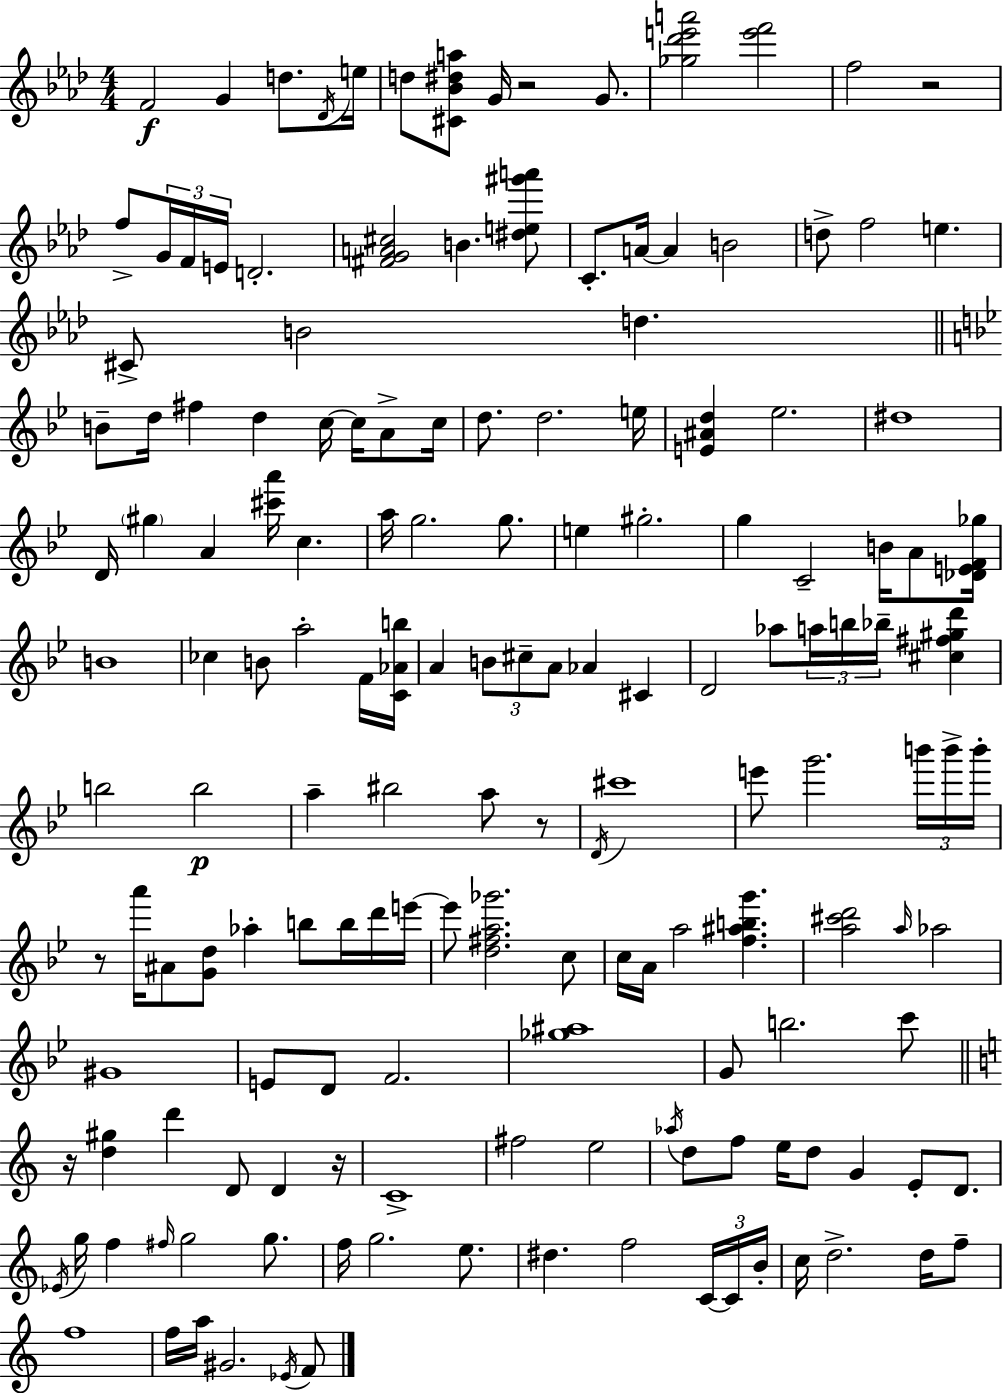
{
  \clef treble
  \numericTimeSignature
  \time 4/4
  \key aes \major
  f'2\f g'4 d''8. \acciaccatura { des'16 } e''16 | d''8 <cis' bes' dis'' a''>8 g'16 r2 g'8. | <ges'' des''' e''' a'''>2 <e''' f'''>2 | f''2 r2 | \break f''8-> \tuplet 3/2 { g'16 f'16 e'16 } d'2.-. | <fis' g' a' cis''>2 b'4. <dis'' e'' gis''' a'''>8 | c'8.-. a'16~ a'4 b'2 | d''8-> f''2 e''4. | \break cis'8-> b'2 d''4. | \bar "||" \break \key bes \major b'8-- d''16 fis''4 d''4 c''16~ c''16 a'8-> c''16 | d''8. d''2. e''16 | <e' ais' d''>4 ees''2. | dis''1 | \break d'16 \parenthesize gis''4 a'4 <cis''' a'''>16 c''4. | a''16 g''2. g''8. | e''4 gis''2.-. | g''4 c'2-- b'16 a'8 <des' e' f' ges''>16 | \break b'1 | ces''4 b'8 a''2-. f'16 <c' aes' b''>16 | a'4 \tuplet 3/2 { b'8 cis''8-- a'8 } aes'4 cis'4 | d'2 aes''8 \tuplet 3/2 { a''16 b''16 bes''16-- } <cis'' fis'' gis'' d'''>4 | \break b''2 b''2\p | a''4-- bis''2 a''8 r8 | \acciaccatura { d'16 } cis'''1 | e'''8 g'''2. \tuplet 3/2 { b'''16 b'''16-> b'''16-. } | \break r8 a'''16 ais'8 <g' d''>8 aes''4-. b''8 b''16 d'''16 e'''16~ | e'''8 <d'' fis'' a'' ges'''>2. c''8 | c''16 a'16 a''2 <f'' ais'' b'' g'''>4. | <a'' cis''' d'''>2 \grace { a''16 } aes''2 | \break gis'1 | e'8 d'8 f'2. | <ges'' ais''>1 | g'8 b''2. c'''8 | \break \bar "||" \break \key a \minor r16 <d'' gis''>4 d'''4 d'8 d'4 r16 | c'1-> | fis''2 e''2 | \acciaccatura { aes''16 } d''8 f''8 e''16 d''8 g'4 e'8-. d'8. | \break \acciaccatura { ees'16 } g''16 f''4 \grace { fis''16 } g''2 g''8. | f''16 g''2. e''8. | dis''4. f''2 \tuplet 3/2 { c'16~ c'16 b'16-. } | c''16 d''2.-> d''16 f''8-- | \break f''1 | f''16 a''16 gis'2. \acciaccatura { ees'16 } f'8 | \bar "|."
}